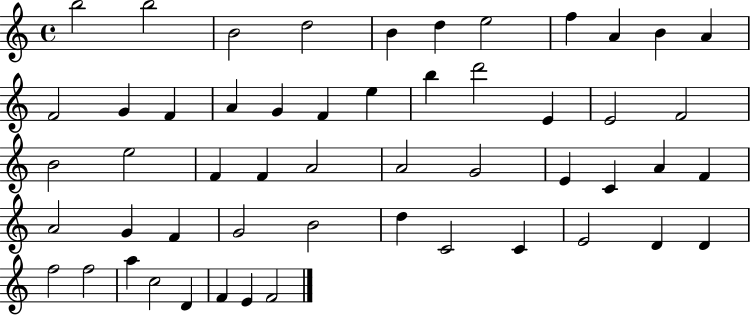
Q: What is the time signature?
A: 4/4